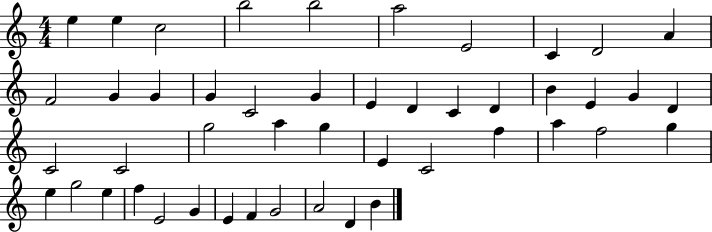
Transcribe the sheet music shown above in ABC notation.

X:1
T:
M:4/4
L:1/8
K:C
e2 e2 c4 | b4 b4 | a4 E4 | C2 D4 A2 |
F4 G2 G2 | G2 C4 G2 | E2 D2 C2 D2 | B2 E2 G2 D2 |
C4 C4 | g4 a2 g2 | E2 C4 f2 | a2 f4 g2 |
e2 g4 e2 | f2 E4 G2 | E2 F2 G4 | A4 D2 B2 |]